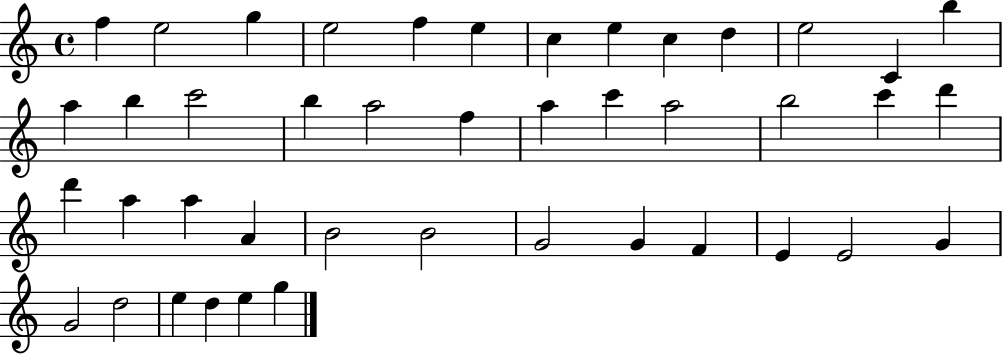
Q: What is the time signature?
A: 4/4